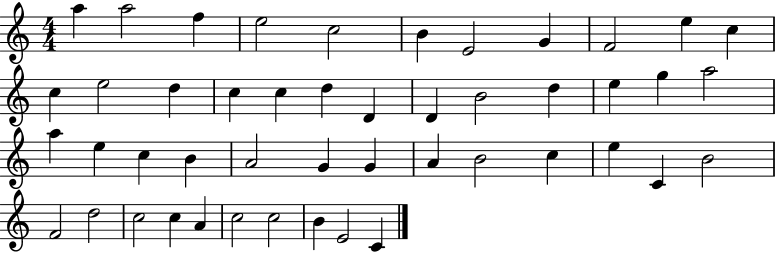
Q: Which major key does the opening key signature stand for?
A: C major